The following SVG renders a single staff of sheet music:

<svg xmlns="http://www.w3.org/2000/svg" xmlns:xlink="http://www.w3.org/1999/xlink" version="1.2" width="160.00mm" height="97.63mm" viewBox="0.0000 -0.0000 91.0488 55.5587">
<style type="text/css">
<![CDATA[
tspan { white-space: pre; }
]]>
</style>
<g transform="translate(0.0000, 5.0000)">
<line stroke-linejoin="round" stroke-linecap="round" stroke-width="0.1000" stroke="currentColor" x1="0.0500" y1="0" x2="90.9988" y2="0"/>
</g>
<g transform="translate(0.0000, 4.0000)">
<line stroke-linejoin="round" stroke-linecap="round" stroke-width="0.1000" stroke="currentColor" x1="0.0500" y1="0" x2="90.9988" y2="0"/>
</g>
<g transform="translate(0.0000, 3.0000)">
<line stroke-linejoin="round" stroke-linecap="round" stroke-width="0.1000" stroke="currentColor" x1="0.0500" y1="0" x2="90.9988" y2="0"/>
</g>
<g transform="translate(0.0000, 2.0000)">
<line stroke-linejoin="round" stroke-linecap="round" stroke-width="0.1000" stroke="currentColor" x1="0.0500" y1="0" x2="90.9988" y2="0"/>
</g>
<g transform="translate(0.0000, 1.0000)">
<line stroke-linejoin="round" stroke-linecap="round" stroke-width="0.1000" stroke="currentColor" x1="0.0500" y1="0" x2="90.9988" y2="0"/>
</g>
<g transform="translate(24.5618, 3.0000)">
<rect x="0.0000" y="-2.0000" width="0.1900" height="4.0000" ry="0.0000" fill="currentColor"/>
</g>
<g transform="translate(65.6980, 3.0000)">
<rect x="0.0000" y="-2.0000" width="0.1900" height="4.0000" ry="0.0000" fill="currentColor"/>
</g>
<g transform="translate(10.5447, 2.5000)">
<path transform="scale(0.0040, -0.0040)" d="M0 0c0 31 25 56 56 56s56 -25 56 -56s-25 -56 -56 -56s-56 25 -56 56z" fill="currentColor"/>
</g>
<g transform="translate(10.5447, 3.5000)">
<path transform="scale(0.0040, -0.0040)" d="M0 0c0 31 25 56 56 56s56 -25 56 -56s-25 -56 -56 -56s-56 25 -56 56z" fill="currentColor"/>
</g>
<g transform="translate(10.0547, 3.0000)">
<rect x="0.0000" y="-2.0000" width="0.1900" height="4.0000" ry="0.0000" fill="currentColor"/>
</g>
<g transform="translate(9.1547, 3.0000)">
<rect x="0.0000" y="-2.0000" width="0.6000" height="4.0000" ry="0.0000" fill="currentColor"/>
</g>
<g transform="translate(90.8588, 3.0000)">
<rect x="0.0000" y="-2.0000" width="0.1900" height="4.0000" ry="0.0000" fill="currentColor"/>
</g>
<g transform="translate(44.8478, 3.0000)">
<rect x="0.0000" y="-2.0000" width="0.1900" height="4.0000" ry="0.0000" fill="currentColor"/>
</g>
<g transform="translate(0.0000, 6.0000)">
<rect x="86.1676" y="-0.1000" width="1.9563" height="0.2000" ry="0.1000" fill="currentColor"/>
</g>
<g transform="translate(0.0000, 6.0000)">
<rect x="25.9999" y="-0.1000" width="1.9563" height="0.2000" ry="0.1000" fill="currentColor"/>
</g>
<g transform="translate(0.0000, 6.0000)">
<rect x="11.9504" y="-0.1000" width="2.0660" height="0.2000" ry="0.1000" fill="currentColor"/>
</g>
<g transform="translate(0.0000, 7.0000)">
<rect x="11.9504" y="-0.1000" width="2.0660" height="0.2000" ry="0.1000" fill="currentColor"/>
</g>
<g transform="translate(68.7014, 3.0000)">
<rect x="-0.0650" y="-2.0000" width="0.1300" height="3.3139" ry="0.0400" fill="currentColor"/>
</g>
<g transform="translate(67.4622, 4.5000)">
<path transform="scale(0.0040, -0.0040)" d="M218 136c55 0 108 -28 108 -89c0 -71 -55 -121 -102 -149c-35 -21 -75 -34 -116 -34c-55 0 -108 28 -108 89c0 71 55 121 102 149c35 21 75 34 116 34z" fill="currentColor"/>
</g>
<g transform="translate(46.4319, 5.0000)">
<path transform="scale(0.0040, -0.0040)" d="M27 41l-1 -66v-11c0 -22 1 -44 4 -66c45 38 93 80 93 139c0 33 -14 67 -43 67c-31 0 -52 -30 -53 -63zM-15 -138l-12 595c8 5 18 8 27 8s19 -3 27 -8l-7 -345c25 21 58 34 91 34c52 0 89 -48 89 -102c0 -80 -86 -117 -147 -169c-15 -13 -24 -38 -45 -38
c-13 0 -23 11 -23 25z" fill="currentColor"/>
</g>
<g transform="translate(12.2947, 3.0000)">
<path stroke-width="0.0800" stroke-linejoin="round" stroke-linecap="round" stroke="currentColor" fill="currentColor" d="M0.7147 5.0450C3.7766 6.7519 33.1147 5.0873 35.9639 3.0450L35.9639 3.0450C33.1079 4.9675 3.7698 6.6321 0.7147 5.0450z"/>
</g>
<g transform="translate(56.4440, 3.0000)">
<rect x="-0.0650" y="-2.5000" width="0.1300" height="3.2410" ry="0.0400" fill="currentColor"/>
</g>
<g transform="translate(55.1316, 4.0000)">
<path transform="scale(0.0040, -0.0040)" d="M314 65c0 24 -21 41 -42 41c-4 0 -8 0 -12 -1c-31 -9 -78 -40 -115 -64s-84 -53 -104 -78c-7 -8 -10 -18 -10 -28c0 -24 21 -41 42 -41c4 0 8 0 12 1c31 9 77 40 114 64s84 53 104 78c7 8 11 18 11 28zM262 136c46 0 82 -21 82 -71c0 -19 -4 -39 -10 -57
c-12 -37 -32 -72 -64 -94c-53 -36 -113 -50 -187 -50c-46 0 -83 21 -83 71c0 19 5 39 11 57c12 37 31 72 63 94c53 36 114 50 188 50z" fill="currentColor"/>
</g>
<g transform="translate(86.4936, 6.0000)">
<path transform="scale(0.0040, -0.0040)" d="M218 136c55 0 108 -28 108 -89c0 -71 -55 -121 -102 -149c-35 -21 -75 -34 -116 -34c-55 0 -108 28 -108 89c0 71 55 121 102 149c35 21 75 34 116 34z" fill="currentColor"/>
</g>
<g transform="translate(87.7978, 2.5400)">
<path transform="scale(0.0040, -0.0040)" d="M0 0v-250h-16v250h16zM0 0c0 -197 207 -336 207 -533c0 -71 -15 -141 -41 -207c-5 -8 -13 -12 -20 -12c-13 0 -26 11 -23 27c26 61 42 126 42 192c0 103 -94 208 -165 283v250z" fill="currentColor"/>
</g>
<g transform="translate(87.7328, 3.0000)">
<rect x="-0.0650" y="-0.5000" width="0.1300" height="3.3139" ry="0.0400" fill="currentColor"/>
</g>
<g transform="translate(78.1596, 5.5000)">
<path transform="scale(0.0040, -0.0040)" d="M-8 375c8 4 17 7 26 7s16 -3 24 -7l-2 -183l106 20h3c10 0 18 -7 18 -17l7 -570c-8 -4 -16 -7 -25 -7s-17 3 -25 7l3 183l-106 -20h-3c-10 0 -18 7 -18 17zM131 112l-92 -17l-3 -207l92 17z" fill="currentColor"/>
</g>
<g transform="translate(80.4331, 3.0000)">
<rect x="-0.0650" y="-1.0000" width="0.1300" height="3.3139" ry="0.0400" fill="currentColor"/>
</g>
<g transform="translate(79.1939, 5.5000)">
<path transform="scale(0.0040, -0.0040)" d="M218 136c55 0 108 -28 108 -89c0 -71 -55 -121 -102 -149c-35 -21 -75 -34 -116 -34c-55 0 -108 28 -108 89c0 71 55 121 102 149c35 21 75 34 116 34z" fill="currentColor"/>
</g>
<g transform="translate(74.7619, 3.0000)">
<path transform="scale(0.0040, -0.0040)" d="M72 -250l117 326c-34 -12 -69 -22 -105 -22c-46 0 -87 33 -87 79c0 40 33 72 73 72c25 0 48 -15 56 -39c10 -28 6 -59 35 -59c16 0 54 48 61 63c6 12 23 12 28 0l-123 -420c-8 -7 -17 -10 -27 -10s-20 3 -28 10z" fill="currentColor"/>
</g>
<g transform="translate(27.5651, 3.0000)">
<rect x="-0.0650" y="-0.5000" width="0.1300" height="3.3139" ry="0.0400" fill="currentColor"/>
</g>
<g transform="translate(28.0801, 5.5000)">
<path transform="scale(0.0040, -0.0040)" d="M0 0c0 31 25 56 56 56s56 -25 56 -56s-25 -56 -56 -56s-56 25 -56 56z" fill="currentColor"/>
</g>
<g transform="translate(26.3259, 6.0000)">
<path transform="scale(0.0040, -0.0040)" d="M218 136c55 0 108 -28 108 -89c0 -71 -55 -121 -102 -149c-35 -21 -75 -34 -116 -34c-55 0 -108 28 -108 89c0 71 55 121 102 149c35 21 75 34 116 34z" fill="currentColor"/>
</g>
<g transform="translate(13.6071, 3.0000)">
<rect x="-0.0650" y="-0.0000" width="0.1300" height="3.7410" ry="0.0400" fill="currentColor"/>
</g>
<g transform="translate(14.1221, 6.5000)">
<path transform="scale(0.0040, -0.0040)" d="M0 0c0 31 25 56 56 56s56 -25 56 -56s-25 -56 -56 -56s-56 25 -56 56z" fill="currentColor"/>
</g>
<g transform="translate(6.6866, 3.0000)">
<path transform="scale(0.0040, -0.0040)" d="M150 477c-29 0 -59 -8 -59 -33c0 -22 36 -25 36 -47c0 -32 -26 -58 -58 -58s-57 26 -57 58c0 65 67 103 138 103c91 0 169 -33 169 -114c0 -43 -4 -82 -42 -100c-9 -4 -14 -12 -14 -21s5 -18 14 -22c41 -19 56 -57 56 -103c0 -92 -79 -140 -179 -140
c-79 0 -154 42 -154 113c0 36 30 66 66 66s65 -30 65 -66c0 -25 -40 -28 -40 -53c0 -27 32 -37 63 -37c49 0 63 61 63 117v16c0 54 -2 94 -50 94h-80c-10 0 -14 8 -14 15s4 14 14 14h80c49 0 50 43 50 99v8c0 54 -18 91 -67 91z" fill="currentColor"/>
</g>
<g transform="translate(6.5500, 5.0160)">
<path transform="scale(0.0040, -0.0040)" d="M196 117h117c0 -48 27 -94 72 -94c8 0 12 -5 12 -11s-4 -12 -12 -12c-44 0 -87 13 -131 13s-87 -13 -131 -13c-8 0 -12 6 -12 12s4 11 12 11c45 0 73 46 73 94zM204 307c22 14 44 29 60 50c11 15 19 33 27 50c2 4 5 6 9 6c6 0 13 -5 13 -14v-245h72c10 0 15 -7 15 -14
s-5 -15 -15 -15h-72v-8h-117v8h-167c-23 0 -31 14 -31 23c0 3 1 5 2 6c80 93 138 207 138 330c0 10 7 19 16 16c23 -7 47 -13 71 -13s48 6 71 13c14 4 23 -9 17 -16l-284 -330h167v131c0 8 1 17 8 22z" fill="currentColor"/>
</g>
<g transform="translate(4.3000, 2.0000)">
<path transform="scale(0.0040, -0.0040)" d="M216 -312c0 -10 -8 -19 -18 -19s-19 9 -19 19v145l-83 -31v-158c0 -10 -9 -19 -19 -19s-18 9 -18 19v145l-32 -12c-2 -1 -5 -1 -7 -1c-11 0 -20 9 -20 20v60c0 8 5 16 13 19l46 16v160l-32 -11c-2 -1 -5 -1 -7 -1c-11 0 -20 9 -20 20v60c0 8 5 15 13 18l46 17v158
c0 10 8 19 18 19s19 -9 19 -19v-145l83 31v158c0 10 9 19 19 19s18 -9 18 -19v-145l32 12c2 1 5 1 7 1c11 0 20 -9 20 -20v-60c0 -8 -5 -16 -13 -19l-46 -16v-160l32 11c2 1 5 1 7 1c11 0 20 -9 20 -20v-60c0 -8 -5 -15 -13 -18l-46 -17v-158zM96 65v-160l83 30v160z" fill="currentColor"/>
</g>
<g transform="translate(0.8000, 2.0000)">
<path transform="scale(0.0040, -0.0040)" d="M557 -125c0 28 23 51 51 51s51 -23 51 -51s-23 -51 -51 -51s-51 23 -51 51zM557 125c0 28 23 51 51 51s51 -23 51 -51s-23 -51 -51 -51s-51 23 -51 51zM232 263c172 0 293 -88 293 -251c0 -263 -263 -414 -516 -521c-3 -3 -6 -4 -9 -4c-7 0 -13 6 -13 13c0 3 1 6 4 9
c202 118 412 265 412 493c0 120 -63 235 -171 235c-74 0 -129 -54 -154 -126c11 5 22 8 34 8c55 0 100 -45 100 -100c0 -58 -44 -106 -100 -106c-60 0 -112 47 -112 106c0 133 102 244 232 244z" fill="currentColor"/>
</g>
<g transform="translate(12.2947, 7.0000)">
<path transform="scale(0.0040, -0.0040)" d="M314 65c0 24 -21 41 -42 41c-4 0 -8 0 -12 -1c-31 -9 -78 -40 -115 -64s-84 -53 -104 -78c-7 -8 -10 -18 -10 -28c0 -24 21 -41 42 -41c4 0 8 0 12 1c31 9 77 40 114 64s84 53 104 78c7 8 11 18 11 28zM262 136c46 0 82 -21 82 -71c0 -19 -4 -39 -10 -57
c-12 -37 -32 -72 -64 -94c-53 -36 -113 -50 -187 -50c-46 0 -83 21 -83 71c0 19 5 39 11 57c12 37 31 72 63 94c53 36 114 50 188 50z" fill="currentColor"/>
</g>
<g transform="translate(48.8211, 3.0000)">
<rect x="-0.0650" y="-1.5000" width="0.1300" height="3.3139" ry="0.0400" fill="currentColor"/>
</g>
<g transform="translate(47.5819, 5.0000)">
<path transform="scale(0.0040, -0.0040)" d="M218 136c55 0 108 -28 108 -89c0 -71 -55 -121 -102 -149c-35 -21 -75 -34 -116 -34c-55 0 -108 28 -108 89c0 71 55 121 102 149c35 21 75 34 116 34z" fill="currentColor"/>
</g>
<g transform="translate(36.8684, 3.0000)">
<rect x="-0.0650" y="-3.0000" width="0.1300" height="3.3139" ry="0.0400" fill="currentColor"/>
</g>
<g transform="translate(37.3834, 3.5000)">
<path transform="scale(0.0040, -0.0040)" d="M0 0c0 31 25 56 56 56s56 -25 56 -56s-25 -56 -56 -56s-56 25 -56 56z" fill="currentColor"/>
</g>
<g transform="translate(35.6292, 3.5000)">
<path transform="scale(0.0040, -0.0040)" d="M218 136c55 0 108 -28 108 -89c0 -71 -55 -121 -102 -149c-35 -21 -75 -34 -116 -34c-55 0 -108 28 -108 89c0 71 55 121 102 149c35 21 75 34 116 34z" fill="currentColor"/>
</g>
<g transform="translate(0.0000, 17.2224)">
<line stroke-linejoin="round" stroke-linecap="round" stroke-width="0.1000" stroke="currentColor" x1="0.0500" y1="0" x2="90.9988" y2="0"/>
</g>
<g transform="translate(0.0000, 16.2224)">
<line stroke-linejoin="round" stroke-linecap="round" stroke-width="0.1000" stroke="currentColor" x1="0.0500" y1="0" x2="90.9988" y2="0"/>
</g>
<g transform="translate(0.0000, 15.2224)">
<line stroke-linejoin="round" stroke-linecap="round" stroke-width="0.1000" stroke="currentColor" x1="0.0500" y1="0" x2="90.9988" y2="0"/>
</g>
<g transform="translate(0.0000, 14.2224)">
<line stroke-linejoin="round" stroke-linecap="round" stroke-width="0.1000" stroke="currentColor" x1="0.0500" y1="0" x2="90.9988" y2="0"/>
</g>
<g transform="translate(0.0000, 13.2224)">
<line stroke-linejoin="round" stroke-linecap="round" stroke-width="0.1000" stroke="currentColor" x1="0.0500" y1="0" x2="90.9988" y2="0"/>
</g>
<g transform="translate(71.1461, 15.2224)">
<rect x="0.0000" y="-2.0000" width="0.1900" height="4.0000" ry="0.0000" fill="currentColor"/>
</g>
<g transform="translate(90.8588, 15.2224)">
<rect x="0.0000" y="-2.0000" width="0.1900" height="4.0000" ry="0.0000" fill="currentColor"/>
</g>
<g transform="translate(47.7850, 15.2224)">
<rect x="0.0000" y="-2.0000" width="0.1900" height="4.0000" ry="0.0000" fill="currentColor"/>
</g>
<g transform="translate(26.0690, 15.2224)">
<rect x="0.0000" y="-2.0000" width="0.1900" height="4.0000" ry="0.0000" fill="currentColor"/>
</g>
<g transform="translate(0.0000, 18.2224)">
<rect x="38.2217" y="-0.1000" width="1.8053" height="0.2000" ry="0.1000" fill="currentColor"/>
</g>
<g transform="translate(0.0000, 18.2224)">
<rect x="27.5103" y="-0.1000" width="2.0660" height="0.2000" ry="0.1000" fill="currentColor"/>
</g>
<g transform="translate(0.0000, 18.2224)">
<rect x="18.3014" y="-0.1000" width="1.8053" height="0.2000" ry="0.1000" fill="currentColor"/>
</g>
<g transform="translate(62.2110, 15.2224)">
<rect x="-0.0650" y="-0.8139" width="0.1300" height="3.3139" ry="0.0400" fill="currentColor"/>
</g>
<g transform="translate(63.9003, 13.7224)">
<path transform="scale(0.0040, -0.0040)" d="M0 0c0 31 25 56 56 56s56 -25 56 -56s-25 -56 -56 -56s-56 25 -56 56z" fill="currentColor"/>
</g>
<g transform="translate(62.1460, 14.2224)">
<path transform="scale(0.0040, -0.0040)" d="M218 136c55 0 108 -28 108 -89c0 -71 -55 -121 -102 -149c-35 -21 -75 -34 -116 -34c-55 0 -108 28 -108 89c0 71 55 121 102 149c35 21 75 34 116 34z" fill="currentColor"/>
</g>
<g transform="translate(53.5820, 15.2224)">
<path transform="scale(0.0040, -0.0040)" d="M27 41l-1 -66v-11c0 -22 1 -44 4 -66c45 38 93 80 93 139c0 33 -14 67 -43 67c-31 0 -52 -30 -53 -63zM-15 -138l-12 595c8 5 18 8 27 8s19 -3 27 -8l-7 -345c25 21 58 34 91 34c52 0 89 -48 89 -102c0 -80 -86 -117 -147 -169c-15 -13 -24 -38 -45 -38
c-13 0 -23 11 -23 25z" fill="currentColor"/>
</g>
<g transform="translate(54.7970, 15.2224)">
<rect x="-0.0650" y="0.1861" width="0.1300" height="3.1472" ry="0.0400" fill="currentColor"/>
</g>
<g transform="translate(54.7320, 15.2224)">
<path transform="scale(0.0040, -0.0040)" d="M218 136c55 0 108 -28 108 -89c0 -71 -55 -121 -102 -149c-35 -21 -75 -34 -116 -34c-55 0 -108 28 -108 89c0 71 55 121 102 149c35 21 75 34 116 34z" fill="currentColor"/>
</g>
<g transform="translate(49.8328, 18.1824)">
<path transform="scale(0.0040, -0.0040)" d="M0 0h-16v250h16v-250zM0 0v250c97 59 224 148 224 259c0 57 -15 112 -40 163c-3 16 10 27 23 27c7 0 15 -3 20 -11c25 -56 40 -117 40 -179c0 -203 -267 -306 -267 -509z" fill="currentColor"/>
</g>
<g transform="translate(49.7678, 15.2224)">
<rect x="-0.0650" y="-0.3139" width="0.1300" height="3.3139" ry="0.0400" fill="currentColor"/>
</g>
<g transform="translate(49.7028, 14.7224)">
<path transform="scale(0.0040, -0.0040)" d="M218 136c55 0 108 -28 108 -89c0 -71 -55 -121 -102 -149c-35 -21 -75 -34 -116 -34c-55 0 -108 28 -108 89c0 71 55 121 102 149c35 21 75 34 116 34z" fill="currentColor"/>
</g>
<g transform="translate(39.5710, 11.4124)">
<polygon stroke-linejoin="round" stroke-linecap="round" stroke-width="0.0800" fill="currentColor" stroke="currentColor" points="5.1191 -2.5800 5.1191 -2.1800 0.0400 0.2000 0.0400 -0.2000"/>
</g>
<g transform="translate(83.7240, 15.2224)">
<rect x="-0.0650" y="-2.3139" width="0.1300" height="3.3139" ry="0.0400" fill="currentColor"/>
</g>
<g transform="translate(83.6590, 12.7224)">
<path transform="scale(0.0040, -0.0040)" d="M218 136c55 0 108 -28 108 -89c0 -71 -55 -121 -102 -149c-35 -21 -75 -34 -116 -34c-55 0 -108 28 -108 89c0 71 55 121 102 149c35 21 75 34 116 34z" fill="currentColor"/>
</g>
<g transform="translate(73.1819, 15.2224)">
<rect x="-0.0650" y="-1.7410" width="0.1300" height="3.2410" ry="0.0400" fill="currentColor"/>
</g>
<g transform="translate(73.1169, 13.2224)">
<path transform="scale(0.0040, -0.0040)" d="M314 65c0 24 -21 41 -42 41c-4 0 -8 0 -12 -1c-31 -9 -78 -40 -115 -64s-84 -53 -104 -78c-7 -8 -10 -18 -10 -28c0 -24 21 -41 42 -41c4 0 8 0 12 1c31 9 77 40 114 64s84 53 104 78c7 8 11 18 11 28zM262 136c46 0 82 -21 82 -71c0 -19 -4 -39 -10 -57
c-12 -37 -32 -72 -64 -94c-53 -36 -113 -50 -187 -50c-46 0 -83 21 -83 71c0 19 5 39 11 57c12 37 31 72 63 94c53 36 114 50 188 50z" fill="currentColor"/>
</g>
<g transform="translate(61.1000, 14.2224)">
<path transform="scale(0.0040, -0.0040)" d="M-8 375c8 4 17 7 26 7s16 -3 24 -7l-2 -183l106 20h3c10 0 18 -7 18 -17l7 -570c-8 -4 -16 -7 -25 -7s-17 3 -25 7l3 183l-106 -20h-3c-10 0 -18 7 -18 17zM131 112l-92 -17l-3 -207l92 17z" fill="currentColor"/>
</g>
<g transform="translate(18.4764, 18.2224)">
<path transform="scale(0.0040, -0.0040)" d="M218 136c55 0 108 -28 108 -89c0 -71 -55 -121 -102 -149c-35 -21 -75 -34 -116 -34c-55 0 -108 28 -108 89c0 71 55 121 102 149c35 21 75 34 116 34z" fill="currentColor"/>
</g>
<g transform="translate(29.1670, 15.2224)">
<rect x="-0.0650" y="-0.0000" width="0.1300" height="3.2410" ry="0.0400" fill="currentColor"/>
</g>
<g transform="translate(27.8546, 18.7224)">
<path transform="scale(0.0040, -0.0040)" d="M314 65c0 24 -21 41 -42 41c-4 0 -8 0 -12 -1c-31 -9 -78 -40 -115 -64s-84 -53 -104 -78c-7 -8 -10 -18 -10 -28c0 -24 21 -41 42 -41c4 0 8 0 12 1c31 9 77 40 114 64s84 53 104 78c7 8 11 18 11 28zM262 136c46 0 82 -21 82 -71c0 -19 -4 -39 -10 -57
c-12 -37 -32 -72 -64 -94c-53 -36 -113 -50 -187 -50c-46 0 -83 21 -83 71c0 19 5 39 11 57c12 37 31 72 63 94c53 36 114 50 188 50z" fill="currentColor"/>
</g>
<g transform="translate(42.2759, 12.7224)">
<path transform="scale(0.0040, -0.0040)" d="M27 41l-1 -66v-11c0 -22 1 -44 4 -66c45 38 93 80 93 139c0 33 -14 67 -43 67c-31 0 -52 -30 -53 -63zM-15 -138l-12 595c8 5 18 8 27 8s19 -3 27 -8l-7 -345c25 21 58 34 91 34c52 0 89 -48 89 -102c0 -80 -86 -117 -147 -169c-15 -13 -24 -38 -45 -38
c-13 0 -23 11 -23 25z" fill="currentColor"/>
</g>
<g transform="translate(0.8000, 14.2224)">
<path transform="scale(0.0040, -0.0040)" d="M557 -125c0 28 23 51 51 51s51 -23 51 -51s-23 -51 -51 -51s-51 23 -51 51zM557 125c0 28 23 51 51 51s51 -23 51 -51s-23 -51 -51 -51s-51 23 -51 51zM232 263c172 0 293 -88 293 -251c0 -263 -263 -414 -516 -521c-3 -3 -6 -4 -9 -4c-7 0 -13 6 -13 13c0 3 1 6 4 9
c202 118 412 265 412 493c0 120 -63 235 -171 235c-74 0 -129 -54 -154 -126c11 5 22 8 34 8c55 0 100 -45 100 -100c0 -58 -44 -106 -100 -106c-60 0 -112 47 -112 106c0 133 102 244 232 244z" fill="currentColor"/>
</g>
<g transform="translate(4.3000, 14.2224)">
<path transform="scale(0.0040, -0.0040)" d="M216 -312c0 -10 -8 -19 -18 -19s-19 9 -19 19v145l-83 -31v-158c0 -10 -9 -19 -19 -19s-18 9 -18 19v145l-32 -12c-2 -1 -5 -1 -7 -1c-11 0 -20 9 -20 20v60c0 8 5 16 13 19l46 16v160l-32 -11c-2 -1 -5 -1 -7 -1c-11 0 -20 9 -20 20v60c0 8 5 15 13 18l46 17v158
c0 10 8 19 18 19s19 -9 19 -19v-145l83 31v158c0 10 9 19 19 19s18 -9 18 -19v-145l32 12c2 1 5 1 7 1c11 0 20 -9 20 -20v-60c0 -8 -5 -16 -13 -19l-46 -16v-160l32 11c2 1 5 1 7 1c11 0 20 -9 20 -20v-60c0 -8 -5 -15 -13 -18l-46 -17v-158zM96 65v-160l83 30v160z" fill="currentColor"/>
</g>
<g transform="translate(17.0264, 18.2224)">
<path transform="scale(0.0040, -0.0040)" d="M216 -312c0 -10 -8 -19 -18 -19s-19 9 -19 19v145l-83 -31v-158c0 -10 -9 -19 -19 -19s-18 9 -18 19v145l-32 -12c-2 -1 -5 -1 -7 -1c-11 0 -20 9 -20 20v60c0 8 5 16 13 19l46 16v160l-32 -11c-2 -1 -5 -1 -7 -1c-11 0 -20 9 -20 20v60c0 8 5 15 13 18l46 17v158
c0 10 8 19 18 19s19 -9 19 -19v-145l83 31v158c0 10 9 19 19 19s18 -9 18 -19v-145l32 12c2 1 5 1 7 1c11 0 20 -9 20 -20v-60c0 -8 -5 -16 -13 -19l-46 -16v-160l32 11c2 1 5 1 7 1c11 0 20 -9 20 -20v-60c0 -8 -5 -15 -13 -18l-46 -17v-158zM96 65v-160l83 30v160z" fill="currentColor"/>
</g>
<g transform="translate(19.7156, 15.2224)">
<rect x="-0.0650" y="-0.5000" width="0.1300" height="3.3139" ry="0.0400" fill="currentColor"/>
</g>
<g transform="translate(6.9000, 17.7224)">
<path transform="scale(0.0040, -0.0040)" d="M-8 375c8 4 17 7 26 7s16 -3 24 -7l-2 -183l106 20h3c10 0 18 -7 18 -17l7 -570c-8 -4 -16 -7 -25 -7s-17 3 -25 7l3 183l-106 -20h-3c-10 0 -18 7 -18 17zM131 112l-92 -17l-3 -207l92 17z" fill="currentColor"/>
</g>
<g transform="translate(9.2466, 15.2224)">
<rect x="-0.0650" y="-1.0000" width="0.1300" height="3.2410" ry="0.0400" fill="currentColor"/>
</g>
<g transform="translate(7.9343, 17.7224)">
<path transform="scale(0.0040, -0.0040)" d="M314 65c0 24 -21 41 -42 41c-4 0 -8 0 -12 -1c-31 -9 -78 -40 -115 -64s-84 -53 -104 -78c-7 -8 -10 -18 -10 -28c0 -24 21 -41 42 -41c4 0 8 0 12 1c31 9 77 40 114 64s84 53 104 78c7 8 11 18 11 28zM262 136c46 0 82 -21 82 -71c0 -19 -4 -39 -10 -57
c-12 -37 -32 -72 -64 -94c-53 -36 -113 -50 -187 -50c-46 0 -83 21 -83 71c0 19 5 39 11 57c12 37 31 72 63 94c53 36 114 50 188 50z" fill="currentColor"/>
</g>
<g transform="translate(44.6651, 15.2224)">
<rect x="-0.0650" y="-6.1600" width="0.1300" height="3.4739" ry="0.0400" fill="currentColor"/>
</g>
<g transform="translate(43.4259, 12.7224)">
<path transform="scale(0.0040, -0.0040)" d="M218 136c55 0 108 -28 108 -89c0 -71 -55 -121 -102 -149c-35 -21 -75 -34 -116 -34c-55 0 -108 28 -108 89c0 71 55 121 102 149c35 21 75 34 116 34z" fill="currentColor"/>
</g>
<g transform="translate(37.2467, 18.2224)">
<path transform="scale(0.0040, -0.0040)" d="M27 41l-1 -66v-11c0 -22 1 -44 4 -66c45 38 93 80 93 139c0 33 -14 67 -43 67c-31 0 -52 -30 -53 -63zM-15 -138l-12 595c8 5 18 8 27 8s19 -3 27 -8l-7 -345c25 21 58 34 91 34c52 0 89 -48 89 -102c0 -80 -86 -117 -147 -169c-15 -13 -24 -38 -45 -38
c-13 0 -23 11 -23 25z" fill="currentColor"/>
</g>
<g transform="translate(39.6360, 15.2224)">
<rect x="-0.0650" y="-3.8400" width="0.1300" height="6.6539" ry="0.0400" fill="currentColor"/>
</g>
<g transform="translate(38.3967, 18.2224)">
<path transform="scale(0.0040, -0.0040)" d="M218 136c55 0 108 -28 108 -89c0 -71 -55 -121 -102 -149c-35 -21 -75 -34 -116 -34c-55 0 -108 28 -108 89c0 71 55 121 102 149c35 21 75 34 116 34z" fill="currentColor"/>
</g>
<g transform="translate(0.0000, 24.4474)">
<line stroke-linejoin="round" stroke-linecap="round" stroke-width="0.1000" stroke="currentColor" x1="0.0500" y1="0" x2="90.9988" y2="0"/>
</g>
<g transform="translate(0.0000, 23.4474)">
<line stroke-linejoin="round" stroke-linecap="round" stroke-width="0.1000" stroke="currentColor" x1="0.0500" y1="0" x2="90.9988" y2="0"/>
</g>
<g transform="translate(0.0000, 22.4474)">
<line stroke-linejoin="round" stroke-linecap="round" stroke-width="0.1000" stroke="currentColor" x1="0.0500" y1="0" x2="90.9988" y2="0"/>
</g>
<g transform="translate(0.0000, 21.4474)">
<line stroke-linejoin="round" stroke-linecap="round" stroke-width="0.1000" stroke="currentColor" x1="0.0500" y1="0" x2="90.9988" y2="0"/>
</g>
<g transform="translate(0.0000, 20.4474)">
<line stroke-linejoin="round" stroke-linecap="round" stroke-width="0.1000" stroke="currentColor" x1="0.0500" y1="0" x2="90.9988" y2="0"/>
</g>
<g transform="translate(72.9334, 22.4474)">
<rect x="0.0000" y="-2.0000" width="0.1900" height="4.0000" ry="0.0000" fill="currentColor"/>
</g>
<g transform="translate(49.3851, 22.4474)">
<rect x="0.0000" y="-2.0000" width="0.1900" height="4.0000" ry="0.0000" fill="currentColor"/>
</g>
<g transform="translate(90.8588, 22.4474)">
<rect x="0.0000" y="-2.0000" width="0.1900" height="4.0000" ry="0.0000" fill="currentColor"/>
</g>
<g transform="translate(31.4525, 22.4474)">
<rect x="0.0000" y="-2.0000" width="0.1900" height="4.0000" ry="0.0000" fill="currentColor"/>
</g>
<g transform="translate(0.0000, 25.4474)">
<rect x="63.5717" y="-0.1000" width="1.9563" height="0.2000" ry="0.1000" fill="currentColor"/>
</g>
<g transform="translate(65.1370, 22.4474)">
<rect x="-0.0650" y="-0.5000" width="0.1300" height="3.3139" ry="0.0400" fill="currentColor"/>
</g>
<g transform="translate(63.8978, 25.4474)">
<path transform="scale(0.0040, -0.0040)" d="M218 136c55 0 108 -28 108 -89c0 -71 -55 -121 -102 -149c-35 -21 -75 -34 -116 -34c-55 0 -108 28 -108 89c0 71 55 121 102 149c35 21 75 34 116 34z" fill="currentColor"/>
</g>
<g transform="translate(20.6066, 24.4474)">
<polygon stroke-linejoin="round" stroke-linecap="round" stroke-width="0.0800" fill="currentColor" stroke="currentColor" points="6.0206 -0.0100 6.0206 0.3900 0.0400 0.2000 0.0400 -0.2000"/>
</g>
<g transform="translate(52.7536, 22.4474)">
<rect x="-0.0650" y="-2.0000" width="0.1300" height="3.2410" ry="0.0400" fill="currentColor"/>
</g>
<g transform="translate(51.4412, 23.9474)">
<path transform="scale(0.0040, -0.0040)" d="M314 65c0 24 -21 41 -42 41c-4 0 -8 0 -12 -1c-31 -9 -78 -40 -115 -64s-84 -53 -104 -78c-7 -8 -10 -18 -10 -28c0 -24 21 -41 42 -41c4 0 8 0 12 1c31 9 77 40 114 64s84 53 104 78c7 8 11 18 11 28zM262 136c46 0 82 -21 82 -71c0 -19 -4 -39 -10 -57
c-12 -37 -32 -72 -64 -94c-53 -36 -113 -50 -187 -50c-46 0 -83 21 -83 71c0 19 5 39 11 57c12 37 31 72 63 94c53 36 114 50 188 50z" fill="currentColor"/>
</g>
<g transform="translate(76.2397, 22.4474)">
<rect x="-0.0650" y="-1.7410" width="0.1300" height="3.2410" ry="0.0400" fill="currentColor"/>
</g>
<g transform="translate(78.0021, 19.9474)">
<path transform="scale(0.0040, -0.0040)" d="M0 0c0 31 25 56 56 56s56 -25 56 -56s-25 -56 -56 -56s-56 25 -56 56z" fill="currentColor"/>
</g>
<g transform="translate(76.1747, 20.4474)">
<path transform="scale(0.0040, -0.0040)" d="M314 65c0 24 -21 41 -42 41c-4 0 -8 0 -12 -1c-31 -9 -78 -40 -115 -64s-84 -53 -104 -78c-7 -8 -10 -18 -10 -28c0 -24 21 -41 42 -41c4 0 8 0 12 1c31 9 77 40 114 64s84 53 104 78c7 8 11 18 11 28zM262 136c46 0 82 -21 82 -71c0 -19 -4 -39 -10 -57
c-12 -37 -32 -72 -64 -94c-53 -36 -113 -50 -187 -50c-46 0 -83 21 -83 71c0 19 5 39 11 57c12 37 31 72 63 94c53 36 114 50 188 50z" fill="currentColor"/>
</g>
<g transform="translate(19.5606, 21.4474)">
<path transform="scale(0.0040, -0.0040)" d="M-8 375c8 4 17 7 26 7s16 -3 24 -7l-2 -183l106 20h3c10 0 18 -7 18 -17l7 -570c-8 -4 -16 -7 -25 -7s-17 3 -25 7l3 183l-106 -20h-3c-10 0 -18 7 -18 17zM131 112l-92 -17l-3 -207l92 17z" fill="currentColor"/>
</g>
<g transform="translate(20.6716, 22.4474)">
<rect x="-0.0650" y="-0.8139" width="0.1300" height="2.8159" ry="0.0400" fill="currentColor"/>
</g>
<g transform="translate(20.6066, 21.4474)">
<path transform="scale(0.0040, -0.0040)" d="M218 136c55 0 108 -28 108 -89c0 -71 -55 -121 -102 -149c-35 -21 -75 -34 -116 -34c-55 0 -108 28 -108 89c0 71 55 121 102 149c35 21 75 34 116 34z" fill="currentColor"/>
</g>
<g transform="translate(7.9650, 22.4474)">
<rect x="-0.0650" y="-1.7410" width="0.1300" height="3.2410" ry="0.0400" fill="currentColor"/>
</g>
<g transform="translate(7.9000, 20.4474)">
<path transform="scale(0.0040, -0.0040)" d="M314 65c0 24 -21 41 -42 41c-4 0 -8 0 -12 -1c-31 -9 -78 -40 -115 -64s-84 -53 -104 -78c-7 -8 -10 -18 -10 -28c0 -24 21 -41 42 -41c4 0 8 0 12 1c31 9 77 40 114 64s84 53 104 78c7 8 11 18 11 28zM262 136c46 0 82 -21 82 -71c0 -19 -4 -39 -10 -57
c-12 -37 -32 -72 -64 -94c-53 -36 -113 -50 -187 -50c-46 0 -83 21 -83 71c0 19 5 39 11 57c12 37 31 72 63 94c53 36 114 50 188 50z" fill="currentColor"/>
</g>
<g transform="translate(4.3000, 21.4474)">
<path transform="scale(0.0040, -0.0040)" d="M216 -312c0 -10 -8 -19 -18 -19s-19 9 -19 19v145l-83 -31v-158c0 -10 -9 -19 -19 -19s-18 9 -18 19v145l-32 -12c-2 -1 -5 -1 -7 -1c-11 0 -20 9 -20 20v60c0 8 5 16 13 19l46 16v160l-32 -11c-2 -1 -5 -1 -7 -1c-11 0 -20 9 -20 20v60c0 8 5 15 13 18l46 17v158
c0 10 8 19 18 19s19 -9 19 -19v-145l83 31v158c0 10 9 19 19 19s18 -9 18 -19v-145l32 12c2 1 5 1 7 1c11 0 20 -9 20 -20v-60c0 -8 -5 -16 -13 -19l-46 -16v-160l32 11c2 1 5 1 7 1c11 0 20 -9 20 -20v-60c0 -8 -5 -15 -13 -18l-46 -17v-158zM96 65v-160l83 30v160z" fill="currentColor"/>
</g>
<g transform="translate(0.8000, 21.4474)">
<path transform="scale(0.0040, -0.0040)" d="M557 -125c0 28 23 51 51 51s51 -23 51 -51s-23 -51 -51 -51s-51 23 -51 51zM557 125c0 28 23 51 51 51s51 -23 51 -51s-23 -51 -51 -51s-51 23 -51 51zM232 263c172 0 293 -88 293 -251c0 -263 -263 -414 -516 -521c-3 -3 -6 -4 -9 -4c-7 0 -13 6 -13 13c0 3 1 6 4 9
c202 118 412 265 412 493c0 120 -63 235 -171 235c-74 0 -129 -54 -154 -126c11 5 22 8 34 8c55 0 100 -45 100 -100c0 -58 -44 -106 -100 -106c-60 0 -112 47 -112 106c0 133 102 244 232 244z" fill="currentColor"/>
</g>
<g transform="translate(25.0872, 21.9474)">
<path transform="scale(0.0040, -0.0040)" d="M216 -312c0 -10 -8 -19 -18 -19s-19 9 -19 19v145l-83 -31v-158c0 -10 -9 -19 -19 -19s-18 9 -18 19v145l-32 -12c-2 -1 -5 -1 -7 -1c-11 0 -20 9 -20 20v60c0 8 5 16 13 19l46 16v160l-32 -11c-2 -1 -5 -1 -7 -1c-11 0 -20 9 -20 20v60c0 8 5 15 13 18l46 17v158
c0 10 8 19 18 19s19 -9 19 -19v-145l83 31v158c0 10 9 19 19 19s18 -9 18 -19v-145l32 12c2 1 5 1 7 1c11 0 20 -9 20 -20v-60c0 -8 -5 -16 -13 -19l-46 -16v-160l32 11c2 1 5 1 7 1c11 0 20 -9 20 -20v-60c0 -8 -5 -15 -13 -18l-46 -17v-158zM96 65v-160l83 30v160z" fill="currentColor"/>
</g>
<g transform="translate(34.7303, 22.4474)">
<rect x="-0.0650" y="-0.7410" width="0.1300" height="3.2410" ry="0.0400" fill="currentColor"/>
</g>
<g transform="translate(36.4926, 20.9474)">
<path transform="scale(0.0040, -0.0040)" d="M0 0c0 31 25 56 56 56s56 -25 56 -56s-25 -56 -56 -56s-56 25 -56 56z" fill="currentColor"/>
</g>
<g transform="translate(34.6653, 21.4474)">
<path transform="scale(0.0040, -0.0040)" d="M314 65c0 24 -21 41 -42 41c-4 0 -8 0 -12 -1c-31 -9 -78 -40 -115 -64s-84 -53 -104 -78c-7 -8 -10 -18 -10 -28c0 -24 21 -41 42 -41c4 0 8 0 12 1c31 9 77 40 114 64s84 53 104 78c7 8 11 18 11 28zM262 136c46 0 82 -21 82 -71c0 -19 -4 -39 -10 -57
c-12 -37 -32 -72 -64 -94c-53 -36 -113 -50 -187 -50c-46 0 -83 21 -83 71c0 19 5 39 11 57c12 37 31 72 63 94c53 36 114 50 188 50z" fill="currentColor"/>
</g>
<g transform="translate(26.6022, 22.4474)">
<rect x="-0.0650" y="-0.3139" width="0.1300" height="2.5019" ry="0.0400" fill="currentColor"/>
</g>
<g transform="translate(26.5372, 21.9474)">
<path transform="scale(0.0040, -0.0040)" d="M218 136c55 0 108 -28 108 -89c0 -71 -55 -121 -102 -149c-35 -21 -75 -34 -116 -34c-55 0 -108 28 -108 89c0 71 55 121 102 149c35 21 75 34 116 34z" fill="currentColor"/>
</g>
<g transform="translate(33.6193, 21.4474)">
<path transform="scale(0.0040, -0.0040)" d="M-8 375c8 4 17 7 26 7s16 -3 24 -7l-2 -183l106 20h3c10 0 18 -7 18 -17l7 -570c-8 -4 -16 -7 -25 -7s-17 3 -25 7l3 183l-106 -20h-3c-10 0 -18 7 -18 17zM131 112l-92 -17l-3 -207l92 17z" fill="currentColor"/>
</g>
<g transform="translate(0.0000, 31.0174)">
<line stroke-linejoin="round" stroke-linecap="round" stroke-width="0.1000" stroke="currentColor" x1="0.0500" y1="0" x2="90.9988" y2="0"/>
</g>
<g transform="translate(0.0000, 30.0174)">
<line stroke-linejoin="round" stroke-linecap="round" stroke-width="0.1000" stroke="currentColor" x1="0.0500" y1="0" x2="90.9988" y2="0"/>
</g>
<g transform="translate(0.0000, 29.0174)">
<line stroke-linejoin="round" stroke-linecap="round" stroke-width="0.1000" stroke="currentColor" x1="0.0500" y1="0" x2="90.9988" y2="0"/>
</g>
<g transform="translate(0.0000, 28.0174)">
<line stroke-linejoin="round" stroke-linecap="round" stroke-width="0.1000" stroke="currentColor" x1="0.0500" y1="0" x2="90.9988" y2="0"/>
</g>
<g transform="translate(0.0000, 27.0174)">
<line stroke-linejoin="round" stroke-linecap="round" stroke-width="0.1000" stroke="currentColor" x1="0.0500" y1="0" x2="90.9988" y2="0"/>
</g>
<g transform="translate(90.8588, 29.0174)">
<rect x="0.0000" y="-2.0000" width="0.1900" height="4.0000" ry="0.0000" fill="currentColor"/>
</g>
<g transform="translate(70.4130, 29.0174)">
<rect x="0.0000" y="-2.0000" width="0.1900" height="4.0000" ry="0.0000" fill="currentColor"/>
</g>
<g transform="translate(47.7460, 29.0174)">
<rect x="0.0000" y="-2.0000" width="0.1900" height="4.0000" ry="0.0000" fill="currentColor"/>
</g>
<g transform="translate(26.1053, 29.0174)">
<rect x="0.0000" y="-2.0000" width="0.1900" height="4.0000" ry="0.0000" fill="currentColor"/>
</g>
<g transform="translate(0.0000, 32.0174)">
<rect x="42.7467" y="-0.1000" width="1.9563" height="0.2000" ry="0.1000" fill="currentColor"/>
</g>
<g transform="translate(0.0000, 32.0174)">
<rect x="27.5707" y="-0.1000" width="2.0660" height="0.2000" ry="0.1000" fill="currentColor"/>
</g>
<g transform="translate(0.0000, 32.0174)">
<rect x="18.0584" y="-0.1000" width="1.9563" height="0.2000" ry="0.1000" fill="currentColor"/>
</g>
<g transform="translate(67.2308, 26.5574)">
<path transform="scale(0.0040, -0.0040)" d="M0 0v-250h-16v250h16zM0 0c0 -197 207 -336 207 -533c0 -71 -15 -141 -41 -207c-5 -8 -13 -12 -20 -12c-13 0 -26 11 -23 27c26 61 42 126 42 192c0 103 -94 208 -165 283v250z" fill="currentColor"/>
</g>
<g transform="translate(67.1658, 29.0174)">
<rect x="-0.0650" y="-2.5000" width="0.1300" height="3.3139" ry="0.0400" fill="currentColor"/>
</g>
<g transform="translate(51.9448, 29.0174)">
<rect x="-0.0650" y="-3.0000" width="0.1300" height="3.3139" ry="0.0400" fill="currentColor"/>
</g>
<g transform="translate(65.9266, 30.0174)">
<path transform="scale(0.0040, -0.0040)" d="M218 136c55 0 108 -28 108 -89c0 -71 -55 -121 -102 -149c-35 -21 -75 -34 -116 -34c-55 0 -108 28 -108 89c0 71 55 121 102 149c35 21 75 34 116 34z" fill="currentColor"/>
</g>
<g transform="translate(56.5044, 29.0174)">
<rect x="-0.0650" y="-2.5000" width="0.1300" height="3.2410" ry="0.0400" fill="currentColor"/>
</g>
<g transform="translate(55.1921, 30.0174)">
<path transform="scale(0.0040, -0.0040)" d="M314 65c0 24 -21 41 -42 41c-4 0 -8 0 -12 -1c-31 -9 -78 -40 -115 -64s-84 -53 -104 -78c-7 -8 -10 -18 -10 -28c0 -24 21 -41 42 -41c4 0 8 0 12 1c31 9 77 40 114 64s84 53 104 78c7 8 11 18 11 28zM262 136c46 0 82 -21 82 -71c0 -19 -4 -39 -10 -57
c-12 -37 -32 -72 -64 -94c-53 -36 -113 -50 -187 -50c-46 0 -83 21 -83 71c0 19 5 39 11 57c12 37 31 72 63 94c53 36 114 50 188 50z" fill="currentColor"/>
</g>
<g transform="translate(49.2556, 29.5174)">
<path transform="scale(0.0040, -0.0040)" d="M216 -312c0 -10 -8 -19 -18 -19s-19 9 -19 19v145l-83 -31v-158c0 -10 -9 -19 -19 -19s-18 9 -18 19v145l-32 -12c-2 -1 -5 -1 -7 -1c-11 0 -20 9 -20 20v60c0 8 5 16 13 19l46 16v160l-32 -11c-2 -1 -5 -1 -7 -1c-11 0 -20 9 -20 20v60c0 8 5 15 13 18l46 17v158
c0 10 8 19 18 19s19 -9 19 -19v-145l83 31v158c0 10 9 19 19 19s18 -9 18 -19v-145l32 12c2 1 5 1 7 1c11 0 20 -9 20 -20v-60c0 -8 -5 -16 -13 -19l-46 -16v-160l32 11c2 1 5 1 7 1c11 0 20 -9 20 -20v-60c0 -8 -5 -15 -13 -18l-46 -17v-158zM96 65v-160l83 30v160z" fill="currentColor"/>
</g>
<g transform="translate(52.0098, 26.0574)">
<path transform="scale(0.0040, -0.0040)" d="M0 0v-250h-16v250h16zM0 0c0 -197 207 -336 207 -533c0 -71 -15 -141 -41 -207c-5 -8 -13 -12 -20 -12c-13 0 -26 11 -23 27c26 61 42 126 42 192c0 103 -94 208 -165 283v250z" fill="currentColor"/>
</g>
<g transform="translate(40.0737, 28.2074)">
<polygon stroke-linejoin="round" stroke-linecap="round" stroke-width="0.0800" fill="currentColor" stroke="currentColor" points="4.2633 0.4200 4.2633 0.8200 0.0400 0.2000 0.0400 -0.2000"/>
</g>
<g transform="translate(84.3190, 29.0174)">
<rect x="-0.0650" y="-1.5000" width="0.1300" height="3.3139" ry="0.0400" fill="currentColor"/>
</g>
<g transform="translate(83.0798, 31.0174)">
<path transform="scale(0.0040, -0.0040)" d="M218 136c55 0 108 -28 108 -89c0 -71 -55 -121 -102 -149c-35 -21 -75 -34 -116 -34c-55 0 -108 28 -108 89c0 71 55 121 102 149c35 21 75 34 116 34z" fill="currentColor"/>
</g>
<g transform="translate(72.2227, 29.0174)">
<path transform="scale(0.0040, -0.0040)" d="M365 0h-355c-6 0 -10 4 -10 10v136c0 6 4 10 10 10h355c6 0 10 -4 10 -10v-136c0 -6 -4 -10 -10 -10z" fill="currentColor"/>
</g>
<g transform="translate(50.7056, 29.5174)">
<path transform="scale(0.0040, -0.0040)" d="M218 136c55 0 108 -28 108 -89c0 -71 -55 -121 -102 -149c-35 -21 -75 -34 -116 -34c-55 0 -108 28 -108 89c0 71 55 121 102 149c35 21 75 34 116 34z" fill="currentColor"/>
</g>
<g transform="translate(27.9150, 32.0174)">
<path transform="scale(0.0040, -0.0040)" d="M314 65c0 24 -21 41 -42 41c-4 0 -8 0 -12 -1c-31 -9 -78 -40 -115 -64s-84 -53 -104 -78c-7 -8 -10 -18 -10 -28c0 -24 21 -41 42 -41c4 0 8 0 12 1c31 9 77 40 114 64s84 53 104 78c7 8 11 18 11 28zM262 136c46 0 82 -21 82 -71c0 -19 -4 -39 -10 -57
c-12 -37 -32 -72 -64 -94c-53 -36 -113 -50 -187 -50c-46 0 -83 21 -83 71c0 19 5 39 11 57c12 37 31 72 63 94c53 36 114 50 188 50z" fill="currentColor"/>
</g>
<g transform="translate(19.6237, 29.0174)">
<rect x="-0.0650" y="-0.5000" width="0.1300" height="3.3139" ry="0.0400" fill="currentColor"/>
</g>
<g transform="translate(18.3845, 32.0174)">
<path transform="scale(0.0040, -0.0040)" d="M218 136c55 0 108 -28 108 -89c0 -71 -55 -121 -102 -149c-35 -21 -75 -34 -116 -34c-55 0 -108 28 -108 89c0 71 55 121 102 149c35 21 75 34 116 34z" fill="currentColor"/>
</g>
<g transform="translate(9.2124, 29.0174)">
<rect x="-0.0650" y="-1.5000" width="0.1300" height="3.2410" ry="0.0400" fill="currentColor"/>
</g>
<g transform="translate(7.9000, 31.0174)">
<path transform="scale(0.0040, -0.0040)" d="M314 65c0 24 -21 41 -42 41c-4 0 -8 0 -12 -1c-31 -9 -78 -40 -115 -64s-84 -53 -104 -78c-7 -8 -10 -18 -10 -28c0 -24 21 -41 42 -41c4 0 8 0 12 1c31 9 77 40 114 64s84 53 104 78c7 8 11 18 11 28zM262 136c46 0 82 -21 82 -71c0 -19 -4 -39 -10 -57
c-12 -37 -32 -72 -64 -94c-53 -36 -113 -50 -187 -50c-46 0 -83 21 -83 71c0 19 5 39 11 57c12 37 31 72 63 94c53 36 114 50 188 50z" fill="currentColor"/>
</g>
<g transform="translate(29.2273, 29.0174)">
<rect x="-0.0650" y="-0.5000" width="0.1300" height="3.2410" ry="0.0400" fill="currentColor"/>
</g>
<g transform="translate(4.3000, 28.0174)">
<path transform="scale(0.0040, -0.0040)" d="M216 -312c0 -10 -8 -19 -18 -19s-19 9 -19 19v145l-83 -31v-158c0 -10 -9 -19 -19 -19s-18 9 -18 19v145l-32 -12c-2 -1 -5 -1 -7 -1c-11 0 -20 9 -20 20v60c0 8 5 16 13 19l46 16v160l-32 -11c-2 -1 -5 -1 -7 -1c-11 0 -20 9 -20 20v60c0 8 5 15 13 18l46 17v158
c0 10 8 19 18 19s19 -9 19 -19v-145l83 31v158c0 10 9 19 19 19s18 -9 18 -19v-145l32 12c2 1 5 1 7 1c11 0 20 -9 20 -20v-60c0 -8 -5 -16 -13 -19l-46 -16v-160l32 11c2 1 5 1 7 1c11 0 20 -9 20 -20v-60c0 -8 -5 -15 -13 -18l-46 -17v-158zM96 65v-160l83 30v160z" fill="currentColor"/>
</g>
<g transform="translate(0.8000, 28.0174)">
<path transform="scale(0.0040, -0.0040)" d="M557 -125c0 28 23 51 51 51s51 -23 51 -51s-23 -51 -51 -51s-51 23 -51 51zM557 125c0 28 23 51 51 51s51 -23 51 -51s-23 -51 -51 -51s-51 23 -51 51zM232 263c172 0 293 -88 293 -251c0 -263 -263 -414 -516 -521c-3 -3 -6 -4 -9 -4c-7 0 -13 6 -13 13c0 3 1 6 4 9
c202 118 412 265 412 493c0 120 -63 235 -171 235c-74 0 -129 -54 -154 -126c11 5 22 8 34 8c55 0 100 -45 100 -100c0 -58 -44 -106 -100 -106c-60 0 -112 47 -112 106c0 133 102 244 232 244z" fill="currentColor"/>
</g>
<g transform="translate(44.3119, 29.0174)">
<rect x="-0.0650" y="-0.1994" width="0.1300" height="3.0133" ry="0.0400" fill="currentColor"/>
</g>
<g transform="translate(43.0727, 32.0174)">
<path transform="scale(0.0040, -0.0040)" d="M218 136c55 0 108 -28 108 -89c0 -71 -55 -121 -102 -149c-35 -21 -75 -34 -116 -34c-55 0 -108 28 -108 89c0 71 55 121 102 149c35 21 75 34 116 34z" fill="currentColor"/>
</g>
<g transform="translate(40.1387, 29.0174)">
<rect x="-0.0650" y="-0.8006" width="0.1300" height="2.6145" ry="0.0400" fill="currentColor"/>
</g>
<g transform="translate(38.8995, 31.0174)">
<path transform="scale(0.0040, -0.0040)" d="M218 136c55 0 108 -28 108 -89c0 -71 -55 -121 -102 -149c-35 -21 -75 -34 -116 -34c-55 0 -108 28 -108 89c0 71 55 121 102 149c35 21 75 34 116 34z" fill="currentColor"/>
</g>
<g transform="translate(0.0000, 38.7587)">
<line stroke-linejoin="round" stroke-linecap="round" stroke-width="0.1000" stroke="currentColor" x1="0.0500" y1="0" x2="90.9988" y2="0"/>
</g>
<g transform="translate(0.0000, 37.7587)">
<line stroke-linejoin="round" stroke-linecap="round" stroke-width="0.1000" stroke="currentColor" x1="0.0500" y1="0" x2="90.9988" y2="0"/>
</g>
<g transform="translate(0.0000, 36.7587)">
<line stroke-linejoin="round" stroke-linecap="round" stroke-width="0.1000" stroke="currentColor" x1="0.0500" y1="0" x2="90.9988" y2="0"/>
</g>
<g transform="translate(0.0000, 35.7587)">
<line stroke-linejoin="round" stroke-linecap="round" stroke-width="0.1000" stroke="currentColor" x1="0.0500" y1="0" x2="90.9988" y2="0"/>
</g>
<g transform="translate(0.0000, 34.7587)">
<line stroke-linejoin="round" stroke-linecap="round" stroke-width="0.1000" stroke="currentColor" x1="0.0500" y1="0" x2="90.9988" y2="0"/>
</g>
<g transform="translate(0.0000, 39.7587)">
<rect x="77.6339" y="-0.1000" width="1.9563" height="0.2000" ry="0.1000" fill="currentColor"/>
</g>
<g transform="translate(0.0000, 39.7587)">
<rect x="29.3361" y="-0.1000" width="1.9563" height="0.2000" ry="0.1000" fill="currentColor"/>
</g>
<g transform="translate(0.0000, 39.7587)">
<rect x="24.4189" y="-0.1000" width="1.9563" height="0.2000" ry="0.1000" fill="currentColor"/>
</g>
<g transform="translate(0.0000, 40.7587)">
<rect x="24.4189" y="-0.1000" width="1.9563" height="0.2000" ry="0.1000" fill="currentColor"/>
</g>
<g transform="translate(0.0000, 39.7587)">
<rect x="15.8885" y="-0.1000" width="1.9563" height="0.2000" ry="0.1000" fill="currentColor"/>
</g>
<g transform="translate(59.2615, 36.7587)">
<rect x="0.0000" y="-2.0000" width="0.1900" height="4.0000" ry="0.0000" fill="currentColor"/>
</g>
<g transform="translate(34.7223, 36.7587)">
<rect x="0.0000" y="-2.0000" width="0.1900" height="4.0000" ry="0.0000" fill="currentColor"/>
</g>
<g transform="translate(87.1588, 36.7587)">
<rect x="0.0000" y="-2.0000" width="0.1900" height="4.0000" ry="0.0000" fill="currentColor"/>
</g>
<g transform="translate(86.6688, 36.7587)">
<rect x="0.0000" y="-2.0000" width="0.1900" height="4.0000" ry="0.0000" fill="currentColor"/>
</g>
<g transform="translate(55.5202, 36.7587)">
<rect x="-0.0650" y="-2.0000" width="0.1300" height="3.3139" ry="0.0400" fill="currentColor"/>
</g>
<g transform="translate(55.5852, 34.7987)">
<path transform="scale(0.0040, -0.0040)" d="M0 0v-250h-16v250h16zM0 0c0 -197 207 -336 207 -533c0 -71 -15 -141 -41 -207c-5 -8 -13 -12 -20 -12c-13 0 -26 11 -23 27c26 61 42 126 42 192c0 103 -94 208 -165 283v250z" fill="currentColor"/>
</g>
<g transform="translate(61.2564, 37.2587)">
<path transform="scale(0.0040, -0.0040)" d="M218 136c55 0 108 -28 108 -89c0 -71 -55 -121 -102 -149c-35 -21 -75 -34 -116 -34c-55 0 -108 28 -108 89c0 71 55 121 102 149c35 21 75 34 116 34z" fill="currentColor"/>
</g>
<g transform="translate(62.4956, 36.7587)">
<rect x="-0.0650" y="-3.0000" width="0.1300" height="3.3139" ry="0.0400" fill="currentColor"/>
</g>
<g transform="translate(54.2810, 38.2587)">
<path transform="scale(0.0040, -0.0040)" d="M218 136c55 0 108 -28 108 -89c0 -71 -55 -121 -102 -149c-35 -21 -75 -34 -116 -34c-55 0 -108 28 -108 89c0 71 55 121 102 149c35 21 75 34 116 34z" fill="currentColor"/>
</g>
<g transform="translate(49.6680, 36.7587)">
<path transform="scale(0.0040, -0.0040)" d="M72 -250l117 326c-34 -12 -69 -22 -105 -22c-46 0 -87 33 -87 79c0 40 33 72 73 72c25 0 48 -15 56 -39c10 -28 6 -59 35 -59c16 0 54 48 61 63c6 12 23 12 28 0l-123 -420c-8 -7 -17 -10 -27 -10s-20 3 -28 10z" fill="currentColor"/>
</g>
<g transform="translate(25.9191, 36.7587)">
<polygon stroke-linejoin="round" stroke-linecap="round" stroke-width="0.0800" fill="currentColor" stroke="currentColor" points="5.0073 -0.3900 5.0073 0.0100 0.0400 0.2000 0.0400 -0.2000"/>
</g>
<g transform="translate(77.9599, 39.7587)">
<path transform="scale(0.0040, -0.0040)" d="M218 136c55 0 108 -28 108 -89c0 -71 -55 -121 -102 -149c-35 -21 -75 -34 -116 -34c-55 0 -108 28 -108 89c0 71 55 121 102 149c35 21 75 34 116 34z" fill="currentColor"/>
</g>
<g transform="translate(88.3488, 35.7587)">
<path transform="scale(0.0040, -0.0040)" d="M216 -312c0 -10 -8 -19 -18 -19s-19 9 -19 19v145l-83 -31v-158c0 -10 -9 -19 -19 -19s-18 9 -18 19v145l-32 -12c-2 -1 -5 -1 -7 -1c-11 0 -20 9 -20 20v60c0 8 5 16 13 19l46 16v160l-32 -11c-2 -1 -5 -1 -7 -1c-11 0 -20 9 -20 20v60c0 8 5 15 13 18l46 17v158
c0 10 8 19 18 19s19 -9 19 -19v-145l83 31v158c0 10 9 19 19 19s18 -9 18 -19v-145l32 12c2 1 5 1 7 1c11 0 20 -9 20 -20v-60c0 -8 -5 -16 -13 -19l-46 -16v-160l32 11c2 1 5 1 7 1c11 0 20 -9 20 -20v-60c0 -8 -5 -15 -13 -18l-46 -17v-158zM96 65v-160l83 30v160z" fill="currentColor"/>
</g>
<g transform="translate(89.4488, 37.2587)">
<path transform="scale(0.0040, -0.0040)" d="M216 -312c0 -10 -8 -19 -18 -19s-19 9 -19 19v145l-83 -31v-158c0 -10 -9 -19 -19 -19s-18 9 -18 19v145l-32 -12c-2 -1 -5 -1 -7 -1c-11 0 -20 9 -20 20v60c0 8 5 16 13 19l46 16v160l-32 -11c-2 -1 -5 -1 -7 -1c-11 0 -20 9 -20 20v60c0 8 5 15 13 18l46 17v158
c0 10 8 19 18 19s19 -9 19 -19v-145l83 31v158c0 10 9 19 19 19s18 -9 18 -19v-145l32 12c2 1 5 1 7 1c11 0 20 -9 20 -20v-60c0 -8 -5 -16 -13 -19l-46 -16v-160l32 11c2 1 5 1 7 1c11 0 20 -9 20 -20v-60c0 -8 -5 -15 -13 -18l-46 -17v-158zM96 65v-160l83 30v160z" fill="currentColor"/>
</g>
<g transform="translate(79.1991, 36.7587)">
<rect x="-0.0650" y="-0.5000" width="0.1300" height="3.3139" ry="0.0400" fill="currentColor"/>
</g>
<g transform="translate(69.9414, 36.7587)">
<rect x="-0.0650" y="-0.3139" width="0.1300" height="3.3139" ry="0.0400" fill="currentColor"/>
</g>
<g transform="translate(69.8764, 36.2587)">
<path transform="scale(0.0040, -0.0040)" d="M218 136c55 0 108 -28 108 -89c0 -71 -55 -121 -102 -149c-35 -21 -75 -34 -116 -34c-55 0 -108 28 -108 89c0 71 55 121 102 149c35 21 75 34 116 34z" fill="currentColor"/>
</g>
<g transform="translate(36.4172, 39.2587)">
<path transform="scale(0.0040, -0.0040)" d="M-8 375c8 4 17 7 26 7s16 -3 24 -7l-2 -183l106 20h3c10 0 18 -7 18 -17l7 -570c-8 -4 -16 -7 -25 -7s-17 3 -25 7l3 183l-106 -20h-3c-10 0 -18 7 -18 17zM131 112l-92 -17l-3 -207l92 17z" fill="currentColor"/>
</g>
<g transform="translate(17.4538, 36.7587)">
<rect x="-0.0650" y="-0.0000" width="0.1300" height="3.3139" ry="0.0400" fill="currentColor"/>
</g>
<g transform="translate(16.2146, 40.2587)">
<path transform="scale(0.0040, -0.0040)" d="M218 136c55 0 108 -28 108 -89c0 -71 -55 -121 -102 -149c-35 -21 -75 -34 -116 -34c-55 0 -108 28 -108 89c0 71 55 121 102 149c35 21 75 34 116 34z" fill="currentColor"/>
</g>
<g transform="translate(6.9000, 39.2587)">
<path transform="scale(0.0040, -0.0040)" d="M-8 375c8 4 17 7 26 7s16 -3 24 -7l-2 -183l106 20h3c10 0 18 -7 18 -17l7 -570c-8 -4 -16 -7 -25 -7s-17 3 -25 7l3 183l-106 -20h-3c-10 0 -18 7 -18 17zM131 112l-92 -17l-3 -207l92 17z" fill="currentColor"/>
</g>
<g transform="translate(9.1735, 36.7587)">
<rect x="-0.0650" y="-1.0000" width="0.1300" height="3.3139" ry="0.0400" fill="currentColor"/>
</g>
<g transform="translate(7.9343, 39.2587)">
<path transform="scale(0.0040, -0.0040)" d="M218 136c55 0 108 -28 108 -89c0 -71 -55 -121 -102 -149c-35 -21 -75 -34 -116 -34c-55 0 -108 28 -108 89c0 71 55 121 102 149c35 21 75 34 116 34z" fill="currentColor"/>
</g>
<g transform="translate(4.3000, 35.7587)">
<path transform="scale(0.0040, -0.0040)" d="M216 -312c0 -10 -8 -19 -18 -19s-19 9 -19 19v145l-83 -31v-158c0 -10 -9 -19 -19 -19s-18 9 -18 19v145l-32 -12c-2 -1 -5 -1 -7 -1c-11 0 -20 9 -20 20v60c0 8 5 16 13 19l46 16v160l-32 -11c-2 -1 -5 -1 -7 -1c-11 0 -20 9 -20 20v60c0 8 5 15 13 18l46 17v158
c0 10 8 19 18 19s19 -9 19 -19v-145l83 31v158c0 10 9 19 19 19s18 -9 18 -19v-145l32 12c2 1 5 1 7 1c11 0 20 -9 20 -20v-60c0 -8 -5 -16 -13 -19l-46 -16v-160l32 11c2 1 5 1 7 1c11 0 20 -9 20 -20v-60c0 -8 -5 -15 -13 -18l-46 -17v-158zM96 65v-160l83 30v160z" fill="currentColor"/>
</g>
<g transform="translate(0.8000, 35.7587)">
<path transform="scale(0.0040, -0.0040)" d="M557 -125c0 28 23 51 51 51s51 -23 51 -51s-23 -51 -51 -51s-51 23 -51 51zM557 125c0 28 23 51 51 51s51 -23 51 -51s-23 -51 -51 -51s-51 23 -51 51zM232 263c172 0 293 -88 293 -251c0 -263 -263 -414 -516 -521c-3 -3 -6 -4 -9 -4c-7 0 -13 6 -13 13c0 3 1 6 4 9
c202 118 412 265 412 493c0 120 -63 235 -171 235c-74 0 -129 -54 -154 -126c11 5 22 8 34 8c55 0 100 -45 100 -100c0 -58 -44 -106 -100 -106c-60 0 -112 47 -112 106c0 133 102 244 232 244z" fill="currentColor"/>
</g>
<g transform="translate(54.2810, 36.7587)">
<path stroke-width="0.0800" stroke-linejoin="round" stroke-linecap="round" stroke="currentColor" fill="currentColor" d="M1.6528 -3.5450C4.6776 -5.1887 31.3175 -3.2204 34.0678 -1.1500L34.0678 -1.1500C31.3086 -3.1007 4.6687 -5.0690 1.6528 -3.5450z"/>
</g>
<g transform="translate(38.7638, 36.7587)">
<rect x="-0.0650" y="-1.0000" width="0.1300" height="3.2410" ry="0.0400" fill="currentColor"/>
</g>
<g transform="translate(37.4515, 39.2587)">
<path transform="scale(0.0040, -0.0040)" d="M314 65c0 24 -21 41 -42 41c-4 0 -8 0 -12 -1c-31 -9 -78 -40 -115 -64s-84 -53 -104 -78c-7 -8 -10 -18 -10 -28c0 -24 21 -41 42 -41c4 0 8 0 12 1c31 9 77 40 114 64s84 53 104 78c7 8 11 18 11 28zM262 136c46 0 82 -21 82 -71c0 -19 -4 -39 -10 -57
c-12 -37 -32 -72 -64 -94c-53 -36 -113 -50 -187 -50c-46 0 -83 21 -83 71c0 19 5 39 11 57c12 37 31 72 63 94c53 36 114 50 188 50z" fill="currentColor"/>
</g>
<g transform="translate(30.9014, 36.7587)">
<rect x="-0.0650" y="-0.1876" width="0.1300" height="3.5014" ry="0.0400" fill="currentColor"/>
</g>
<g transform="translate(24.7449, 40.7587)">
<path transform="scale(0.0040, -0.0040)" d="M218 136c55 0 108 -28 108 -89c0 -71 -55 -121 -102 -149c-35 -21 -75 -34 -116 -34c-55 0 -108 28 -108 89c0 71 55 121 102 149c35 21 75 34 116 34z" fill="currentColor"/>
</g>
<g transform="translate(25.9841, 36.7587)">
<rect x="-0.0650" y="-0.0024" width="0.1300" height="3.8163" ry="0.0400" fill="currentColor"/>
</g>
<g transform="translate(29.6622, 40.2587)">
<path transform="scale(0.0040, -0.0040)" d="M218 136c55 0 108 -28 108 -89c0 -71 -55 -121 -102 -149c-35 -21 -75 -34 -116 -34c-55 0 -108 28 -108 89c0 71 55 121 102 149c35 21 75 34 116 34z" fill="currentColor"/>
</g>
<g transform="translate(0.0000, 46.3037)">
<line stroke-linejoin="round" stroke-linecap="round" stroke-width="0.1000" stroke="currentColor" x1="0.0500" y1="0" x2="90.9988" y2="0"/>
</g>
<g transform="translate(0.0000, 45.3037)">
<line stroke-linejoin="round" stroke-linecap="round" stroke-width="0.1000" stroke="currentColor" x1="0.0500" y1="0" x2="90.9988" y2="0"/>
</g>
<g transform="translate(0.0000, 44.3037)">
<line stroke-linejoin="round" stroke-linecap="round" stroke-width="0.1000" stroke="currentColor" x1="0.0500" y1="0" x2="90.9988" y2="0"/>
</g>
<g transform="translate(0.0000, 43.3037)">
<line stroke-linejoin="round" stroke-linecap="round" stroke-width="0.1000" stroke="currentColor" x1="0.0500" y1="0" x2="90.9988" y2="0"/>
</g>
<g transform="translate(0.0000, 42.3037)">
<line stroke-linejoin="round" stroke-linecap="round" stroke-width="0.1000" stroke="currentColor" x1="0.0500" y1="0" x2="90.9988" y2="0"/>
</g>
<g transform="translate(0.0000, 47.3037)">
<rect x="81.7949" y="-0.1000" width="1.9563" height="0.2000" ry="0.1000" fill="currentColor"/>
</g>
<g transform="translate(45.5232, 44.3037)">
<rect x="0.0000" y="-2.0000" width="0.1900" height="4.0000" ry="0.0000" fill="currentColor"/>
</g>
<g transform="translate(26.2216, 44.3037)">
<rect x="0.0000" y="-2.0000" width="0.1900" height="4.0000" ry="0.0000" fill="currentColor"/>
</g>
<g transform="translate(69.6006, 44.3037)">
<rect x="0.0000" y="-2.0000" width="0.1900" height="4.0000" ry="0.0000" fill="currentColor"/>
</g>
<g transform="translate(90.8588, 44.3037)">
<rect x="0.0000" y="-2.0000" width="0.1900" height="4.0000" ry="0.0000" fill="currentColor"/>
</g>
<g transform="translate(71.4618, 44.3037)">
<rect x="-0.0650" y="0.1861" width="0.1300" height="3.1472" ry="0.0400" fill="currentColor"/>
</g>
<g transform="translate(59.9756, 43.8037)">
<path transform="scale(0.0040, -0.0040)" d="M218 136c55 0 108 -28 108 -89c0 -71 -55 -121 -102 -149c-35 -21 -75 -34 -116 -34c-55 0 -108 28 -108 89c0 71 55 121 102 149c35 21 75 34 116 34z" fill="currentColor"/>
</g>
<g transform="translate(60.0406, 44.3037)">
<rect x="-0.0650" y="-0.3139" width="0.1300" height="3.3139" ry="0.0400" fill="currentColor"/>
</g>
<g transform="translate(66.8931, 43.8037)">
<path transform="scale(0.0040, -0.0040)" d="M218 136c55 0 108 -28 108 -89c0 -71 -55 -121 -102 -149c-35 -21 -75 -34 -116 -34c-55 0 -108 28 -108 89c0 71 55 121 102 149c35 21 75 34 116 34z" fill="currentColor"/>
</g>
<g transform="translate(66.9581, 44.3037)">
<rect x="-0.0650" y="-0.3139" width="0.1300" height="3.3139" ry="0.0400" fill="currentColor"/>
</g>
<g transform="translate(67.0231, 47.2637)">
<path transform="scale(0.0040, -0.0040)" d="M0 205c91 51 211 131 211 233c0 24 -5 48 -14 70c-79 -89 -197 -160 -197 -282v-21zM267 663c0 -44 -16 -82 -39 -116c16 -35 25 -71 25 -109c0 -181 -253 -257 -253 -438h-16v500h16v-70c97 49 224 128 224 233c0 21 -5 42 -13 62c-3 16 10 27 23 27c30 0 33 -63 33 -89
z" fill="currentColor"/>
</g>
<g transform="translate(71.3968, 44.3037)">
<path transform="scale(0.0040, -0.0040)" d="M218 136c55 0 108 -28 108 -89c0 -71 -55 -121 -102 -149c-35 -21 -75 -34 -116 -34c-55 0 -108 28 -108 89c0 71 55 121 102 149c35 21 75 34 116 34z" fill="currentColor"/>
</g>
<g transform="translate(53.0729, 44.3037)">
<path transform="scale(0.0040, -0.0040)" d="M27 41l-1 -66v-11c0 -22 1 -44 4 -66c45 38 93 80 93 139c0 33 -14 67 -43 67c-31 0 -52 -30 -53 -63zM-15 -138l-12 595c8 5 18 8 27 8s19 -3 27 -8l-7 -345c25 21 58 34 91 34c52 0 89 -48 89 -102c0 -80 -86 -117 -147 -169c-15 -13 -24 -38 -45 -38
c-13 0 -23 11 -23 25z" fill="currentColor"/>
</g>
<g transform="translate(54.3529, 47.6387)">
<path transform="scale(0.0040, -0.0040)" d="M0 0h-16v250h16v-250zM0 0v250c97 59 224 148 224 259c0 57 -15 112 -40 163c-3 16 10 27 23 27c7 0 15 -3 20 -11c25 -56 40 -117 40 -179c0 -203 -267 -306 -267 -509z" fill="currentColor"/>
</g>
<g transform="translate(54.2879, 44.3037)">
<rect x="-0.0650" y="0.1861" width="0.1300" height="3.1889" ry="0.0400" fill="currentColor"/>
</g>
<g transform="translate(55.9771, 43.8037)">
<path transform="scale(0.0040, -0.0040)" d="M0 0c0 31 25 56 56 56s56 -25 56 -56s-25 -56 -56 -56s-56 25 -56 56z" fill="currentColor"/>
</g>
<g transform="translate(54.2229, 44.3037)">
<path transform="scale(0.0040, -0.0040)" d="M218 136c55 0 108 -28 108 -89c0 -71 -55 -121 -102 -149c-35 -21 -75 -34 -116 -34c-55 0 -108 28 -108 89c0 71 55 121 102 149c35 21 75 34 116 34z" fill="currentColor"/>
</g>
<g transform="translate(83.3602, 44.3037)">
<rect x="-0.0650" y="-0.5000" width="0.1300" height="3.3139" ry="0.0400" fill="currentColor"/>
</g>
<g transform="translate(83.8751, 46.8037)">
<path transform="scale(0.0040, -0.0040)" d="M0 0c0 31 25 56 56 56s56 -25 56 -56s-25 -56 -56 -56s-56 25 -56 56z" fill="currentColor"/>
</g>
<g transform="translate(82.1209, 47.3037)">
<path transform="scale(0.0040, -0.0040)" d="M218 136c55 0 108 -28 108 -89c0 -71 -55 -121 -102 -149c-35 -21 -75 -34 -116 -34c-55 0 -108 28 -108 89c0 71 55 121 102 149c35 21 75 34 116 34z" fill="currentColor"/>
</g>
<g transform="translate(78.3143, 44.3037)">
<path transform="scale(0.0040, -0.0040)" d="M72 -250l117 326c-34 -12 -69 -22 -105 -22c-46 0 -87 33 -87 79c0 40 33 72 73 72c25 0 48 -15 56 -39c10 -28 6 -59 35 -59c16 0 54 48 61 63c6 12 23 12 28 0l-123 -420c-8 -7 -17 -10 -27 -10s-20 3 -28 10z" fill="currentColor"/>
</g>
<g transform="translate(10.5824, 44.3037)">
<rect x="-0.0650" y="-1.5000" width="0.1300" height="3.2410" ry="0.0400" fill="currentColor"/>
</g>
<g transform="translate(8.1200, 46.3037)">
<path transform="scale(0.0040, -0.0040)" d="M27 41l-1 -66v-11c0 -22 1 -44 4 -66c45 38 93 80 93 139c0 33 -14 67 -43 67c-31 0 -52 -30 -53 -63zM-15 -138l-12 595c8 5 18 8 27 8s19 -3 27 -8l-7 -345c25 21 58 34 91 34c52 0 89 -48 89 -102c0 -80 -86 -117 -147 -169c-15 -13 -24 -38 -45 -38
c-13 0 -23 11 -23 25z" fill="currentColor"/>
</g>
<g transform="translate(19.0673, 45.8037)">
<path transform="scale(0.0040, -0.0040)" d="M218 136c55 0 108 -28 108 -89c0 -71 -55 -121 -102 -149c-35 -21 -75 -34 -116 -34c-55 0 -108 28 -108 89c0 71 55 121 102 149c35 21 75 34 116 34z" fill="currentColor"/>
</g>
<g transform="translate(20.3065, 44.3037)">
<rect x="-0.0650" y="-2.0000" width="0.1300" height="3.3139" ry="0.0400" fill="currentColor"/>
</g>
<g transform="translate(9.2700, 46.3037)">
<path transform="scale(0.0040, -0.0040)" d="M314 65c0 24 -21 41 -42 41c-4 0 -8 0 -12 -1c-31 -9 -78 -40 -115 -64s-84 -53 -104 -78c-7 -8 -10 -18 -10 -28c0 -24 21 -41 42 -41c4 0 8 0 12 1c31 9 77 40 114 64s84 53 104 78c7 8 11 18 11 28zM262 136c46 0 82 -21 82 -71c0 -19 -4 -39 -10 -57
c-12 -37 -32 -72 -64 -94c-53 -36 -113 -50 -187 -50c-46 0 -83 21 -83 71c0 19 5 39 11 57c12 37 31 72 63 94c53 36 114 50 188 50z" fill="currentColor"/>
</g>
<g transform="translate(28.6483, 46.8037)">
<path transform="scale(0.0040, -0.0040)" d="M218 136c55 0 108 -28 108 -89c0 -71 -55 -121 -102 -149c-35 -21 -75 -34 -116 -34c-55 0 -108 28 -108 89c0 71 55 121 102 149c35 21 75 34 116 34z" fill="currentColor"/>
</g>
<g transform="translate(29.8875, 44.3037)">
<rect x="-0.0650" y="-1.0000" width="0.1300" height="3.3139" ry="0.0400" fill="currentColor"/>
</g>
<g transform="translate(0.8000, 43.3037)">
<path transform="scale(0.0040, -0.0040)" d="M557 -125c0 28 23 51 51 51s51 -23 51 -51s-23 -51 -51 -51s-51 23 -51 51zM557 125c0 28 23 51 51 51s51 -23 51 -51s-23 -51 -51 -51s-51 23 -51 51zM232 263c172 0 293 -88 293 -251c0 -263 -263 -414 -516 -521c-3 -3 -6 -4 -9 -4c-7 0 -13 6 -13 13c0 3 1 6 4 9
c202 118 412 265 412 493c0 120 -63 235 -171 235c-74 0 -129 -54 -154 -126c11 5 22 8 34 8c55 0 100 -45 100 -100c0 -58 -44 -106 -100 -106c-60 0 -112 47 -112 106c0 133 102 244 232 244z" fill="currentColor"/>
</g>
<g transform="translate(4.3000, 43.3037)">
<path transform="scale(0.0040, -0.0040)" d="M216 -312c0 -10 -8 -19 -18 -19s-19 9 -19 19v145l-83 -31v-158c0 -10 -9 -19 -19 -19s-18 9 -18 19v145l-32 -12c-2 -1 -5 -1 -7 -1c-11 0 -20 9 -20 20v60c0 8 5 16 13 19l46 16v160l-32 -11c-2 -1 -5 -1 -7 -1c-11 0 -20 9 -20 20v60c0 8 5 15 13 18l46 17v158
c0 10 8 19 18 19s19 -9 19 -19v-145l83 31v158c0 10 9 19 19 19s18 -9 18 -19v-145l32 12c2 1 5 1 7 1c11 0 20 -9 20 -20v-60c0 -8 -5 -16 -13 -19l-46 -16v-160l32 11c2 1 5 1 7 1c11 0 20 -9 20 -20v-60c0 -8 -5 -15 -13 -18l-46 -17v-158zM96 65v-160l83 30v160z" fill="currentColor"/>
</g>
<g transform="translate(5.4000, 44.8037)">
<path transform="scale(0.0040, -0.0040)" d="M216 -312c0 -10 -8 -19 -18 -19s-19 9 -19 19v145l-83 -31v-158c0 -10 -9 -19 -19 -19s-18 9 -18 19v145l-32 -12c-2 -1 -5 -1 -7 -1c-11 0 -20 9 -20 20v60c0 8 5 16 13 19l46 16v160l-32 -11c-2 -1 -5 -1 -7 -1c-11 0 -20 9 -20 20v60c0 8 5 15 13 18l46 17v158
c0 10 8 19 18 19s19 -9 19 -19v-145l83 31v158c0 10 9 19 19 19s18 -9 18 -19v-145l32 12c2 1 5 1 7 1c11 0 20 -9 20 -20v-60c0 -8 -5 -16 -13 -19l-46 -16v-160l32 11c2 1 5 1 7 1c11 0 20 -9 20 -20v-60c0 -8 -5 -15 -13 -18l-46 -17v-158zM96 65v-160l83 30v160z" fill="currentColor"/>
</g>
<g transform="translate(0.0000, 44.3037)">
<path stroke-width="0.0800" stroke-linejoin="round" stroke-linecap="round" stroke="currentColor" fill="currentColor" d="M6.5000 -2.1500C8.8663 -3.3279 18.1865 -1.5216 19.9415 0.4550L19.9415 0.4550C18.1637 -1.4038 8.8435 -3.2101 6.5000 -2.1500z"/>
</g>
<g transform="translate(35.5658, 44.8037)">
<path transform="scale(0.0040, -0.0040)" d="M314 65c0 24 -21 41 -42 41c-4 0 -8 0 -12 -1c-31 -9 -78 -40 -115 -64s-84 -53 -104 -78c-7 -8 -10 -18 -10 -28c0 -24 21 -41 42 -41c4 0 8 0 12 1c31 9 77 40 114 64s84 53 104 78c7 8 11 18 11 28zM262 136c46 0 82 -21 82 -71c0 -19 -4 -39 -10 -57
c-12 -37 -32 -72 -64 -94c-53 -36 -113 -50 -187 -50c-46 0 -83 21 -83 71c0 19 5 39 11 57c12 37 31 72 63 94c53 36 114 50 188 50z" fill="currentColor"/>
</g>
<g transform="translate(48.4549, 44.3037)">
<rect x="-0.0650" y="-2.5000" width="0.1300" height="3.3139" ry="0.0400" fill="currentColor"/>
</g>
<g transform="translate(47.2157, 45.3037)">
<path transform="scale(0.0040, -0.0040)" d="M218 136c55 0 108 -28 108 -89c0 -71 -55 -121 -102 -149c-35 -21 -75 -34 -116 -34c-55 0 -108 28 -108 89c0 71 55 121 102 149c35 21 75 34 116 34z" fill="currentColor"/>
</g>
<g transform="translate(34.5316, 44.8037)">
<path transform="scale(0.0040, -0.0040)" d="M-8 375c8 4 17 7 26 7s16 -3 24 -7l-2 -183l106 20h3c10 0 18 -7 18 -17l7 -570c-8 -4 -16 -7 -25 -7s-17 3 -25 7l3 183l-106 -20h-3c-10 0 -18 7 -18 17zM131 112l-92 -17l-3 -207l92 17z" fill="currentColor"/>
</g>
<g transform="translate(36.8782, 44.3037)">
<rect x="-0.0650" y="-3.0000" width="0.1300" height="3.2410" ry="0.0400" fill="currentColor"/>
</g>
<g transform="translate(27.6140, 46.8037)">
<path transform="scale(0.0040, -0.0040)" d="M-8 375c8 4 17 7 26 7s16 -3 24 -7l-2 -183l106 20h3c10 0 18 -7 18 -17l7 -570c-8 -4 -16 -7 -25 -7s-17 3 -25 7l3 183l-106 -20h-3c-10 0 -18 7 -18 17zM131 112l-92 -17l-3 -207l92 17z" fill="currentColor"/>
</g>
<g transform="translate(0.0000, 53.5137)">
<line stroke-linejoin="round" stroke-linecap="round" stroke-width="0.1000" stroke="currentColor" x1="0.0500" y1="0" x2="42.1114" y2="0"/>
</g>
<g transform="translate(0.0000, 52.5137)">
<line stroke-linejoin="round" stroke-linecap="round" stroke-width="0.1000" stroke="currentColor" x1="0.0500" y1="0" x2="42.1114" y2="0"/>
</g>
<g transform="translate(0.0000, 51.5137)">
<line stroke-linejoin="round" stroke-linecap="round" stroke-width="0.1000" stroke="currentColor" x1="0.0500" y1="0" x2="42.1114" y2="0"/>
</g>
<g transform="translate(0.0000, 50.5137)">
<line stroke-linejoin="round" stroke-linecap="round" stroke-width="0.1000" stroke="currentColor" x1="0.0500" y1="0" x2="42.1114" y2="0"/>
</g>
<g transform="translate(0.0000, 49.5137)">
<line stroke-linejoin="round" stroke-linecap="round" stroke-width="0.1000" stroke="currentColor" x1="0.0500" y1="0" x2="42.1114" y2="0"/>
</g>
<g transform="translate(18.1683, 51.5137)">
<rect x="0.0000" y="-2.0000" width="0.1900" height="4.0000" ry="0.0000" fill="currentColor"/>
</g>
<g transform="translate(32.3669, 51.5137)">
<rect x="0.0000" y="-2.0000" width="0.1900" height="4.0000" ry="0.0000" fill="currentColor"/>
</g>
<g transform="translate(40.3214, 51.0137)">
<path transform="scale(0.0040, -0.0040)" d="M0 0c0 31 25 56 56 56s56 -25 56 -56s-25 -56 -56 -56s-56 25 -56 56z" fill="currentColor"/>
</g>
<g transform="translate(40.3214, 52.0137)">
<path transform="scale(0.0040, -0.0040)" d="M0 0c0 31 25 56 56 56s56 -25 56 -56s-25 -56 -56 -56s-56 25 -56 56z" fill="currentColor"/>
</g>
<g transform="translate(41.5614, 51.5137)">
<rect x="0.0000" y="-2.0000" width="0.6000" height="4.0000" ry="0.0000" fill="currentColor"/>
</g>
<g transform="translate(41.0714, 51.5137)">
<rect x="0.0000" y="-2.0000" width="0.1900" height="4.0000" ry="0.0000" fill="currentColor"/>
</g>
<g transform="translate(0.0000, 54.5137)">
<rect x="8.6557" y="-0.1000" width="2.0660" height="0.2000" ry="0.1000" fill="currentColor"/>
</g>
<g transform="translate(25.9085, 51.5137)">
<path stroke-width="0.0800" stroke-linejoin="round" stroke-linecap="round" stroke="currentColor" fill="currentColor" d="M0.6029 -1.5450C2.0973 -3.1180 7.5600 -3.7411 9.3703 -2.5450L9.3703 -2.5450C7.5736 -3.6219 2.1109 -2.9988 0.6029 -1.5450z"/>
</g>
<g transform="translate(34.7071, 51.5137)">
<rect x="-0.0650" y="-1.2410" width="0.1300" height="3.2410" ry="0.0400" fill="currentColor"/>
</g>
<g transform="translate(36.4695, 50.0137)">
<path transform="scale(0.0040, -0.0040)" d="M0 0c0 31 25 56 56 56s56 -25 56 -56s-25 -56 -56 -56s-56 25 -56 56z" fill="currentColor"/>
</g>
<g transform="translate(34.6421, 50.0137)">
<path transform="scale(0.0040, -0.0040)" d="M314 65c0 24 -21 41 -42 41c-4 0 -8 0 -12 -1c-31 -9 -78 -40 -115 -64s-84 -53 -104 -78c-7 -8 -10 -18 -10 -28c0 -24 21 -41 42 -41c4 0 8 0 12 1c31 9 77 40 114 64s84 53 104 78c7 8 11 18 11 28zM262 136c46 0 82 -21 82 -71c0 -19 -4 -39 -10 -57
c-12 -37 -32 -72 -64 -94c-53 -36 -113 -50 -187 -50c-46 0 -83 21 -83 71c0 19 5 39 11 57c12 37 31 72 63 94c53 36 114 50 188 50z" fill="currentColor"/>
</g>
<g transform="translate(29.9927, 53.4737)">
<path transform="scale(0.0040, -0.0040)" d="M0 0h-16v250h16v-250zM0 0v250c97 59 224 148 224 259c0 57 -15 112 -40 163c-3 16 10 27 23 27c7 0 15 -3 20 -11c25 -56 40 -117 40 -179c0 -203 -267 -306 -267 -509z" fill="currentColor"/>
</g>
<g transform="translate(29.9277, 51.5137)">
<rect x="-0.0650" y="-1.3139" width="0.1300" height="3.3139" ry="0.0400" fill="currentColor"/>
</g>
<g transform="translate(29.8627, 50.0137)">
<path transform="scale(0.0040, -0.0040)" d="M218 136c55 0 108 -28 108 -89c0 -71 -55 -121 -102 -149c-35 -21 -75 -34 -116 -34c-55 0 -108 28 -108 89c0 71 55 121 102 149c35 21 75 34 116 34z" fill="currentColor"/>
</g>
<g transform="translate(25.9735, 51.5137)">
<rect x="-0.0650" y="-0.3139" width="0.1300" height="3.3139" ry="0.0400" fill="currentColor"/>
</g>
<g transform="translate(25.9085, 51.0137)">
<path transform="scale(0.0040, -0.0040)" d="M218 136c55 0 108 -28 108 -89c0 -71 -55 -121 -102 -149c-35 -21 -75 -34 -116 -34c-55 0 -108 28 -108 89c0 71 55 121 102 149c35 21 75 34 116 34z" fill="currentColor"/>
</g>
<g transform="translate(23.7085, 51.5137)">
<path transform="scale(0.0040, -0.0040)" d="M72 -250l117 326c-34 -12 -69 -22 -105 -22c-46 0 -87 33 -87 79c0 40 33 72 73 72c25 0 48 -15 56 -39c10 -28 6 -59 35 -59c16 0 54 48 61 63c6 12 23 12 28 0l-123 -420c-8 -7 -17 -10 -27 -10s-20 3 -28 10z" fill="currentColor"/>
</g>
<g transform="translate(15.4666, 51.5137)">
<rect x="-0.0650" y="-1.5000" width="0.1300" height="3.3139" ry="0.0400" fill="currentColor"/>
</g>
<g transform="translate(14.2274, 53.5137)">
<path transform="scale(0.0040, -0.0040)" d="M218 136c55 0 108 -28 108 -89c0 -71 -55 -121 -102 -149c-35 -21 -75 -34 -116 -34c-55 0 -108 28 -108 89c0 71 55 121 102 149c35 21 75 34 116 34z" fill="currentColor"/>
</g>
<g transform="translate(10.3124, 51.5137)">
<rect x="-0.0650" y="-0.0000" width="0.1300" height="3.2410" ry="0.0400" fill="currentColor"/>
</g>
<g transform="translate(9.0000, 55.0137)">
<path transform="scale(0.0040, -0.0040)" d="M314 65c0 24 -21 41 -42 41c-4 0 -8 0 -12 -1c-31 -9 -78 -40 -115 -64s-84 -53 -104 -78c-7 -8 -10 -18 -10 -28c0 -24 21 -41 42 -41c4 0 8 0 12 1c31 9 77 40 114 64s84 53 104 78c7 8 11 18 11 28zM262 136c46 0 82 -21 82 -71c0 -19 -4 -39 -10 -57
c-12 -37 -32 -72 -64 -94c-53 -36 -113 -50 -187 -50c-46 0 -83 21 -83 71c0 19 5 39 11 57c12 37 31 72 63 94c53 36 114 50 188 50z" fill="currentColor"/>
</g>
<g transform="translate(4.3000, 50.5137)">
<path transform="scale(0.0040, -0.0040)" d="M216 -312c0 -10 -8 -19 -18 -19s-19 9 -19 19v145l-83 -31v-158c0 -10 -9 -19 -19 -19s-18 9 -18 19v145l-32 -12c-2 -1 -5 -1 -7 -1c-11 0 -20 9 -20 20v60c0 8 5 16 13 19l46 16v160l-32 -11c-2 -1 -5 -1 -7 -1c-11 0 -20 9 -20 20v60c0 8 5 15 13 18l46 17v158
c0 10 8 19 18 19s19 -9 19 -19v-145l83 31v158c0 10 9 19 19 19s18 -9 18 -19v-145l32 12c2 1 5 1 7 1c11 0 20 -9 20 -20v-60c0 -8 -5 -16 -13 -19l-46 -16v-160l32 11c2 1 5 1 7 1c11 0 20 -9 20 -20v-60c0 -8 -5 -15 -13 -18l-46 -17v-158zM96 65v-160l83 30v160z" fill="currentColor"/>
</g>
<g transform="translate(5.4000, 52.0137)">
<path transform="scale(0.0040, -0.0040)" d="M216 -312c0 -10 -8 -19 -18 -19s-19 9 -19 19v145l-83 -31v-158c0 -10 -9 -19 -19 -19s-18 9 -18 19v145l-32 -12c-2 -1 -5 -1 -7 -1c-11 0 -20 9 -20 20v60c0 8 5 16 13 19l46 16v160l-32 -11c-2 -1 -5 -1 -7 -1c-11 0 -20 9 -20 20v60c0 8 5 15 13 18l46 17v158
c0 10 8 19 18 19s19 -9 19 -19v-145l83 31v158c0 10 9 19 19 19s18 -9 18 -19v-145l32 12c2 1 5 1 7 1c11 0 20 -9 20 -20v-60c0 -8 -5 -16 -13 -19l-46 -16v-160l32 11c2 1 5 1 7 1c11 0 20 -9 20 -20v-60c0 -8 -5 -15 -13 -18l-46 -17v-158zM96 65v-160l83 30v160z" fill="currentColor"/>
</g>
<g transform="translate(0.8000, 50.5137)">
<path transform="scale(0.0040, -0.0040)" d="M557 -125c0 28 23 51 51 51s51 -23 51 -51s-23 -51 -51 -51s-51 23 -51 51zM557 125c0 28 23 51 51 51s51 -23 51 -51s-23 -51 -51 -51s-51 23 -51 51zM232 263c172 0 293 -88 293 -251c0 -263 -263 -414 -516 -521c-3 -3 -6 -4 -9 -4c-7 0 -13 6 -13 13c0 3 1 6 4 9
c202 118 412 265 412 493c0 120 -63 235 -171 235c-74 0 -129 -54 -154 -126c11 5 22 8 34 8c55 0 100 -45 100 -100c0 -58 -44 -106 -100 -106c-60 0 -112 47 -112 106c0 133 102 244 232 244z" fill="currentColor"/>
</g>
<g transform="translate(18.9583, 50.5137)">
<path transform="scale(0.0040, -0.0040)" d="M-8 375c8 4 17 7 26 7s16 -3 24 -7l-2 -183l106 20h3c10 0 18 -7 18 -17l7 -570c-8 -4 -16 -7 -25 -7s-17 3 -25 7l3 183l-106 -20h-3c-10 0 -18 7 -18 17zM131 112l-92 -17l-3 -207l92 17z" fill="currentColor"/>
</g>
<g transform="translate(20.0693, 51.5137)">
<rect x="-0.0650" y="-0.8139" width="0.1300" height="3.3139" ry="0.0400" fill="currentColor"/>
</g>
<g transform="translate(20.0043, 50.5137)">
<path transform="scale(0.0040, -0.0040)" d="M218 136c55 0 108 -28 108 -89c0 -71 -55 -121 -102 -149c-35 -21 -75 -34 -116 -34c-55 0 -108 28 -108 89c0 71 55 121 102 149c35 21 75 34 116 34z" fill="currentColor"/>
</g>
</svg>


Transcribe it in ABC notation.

X:1
T:
M:3/4
L:1/8
K:G clef=bass
|: (C,,6 | E,,3 C,3 | _G,,2) B,,4 | A,,2 z =F,,2 E,, |
=F,,4 ^E,,2 | D,,4 _E,, _B, | E, _D,2 =F,3 | A,4 B,2 |
A,4 =F, ^E, | =F,6 | A,,4 E,,2 | A,6 |
G,,4 E,,2 | E,,4 G,, E,, | ^C, B,,4 B,, | z4 G,,2 |
=F,,2 D,,2 C,, D,, | =F,,4 z (A,, | C,2 E,2 E,,2 ||
K:D clef=bass
_G,,4 A,,2) | =F,,2 =C,4 | B,,2 _D,3/2 E,2 E,/2 | D,2 z E,,3 |
D,,4 G,,2 | =F,2 z (E,2 G, | G,6) :|